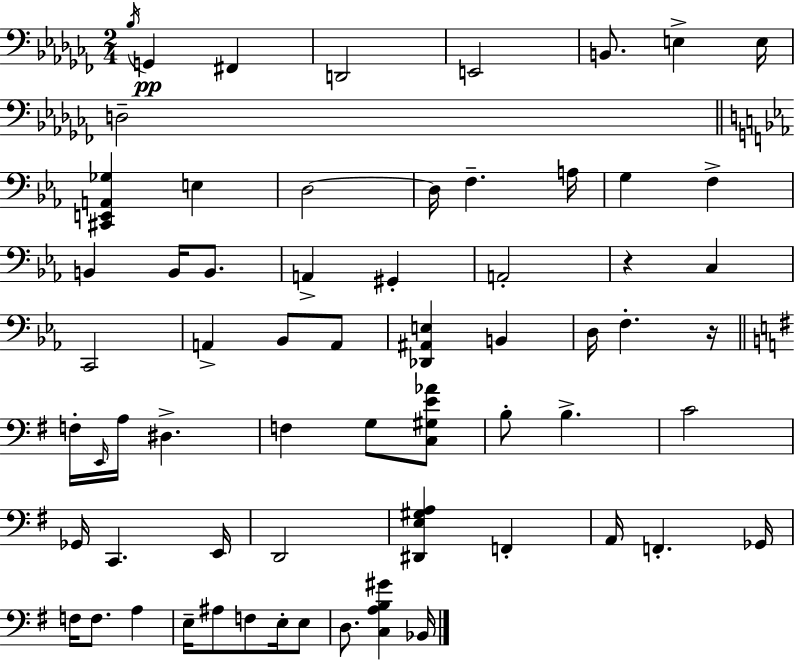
{Bb3/s} G2/q F#2/q D2/h E2/h B2/e. E3/q E3/s D3/h [C#2,E2,A2,Gb3]/q E3/q D3/h D3/s F3/q. A3/s G3/q F3/q B2/q B2/s B2/e. A2/q G#2/q A2/h R/q C3/q C2/h A2/q Bb2/e A2/e [Db2,A#2,E3]/q B2/q D3/s F3/q. R/s F3/s {E2/s} A3/s D#3/q. F3/q G3/e [C3,G#3,E4,Ab4]/e B3/e B3/q. C4/h Gb2/s C2/q. E2/s D2/h [D#2,E3,G#3,A3]/q F2/q A2/s F2/q. Gb2/s F3/s F3/e. A3/q E3/s A#3/e F3/e E3/s E3/e D3/e. [C3,A3,B3,G#4]/q Bb2/s